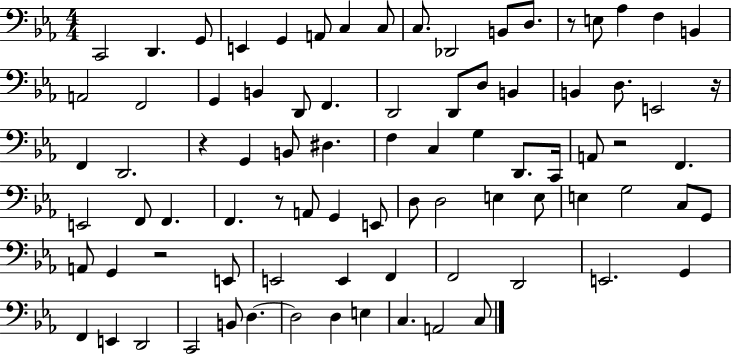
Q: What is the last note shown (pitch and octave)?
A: C3